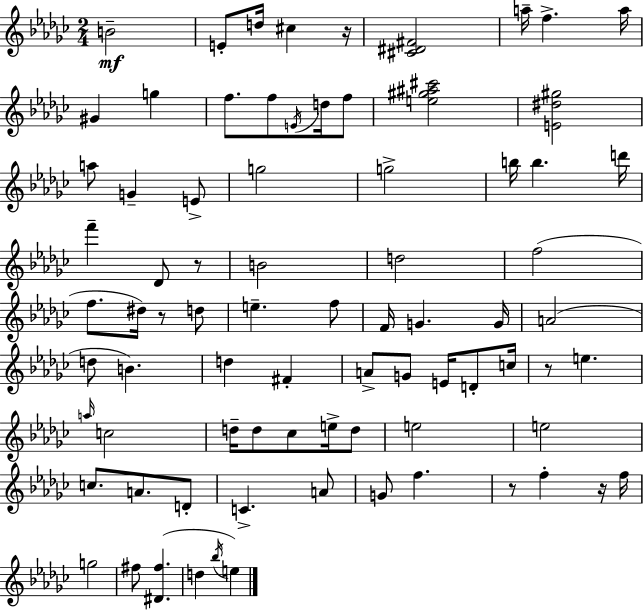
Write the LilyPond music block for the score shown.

{
  \clef treble
  \numericTimeSignature
  \time 2/4
  \key ees \minor
  b'2--\mf | e'8-. d''16 cis''4 r16 | <cis' dis' fis'>2 | a''16-- f''4.-> a''16 | \break gis'4 g''4 | f''8. f''8 \acciaccatura { e'16 } d''16 f''8 | <e'' gis'' ais'' cis'''>2 | <e' dis'' gis''>2 | \break a''8 g'4-- e'8-> | g''2 | g''2-> | b''16 b''4. d'''16 | \break f'''4-- des'8 r8 | b'2 | d''2 | f''2( | \break f''8. dis''16) r8 d''8 | e''4.-- f''8 | f'16 g'4. g'16 | a'2( | \break d''8 b'4.) | d''4 fis'4-. | a'8-> g'8 e'16 d'8-. c''16 | r8 e''4. | \break \grace { a''16 } c''2 | d''16-- d''8 ces''8 e''16-> d''8 | e''2 | e''2 | \break c''8. a'8. d'8-. | c'4.-> a'8 | g'8 f''4. | r8 f''4-. r16 f''16 | \break g''2 | fis''8 <dis' fis''>4.( | d''4 \acciaccatura { bes''16 }) e''4 | \bar "|."
}